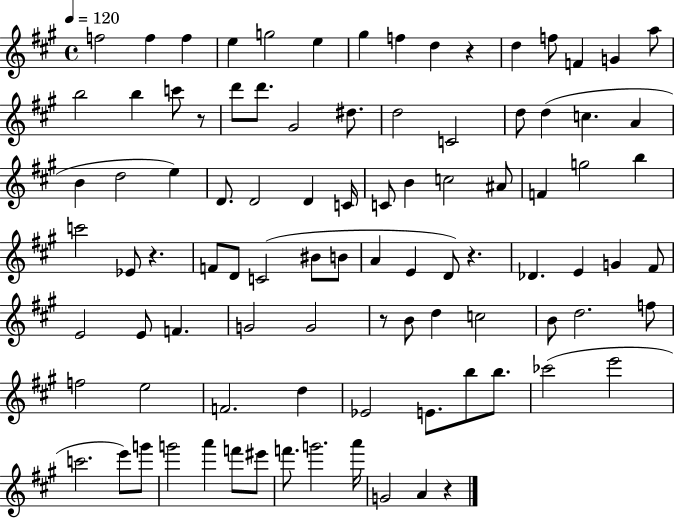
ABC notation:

X:1
T:
M:C
L:1/8
Q:1/4=120
K:A
=f4 =f2 =f2 | e2 =g4 e2 | g2 =f2 d2 z2 | d2 =f =F2 =G2 a |
b4 b2 =c' z | d' d'3/2 G4 ^d3/2 | d4 =C4 | d (d2 =c3 A2 |
B2 d4 e2) | D3/2 D4 D2 =C/2 | =C B2 =c4 ^A | =F2 =g4 b2 |
=c'4 _E z3 | =F D (=C4 ^B =B | A2 E2 D) z3 | _D3 E2 =G2 F |
E4 E =F3 | =G4 =G4 | z B d2 =c4 | B d6 =f |
=f4 e4 | =F6 d2 | _E4 =E3/2 b b3/2 | (_c'4 e'4 |
=c'6 e') =g' | =g'4 a'2 =f' ^e' | =f'3/2 =g'6 a'/2 | =G4 A2 z2 |]